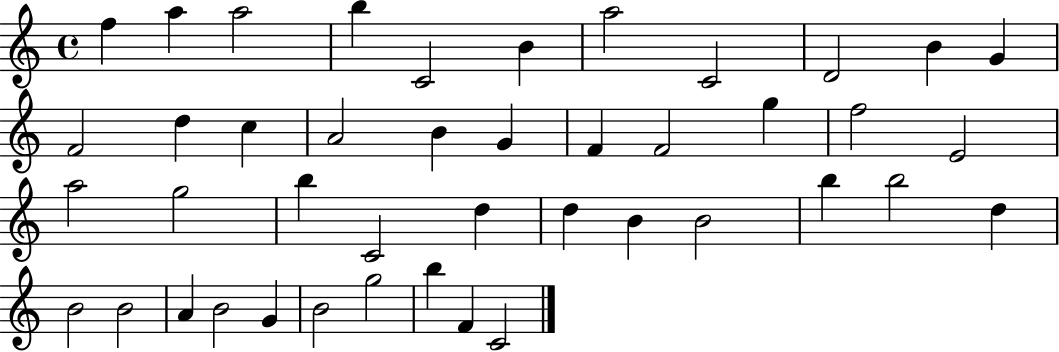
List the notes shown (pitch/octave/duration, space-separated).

F5/q A5/q A5/h B5/q C4/h B4/q A5/h C4/h D4/h B4/q G4/q F4/h D5/q C5/q A4/h B4/q G4/q F4/q F4/h G5/q F5/h E4/h A5/h G5/h B5/q C4/h D5/q D5/q B4/q B4/h B5/q B5/h D5/q B4/h B4/h A4/q B4/h G4/q B4/h G5/h B5/q F4/q C4/h